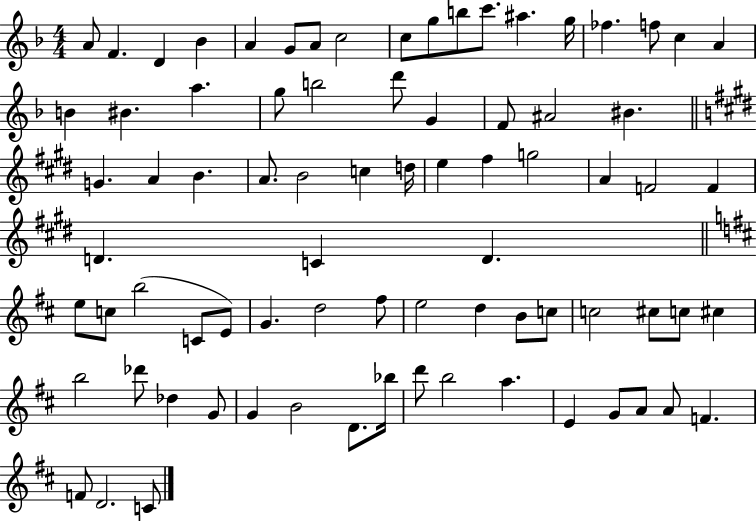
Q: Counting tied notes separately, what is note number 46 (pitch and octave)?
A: C5